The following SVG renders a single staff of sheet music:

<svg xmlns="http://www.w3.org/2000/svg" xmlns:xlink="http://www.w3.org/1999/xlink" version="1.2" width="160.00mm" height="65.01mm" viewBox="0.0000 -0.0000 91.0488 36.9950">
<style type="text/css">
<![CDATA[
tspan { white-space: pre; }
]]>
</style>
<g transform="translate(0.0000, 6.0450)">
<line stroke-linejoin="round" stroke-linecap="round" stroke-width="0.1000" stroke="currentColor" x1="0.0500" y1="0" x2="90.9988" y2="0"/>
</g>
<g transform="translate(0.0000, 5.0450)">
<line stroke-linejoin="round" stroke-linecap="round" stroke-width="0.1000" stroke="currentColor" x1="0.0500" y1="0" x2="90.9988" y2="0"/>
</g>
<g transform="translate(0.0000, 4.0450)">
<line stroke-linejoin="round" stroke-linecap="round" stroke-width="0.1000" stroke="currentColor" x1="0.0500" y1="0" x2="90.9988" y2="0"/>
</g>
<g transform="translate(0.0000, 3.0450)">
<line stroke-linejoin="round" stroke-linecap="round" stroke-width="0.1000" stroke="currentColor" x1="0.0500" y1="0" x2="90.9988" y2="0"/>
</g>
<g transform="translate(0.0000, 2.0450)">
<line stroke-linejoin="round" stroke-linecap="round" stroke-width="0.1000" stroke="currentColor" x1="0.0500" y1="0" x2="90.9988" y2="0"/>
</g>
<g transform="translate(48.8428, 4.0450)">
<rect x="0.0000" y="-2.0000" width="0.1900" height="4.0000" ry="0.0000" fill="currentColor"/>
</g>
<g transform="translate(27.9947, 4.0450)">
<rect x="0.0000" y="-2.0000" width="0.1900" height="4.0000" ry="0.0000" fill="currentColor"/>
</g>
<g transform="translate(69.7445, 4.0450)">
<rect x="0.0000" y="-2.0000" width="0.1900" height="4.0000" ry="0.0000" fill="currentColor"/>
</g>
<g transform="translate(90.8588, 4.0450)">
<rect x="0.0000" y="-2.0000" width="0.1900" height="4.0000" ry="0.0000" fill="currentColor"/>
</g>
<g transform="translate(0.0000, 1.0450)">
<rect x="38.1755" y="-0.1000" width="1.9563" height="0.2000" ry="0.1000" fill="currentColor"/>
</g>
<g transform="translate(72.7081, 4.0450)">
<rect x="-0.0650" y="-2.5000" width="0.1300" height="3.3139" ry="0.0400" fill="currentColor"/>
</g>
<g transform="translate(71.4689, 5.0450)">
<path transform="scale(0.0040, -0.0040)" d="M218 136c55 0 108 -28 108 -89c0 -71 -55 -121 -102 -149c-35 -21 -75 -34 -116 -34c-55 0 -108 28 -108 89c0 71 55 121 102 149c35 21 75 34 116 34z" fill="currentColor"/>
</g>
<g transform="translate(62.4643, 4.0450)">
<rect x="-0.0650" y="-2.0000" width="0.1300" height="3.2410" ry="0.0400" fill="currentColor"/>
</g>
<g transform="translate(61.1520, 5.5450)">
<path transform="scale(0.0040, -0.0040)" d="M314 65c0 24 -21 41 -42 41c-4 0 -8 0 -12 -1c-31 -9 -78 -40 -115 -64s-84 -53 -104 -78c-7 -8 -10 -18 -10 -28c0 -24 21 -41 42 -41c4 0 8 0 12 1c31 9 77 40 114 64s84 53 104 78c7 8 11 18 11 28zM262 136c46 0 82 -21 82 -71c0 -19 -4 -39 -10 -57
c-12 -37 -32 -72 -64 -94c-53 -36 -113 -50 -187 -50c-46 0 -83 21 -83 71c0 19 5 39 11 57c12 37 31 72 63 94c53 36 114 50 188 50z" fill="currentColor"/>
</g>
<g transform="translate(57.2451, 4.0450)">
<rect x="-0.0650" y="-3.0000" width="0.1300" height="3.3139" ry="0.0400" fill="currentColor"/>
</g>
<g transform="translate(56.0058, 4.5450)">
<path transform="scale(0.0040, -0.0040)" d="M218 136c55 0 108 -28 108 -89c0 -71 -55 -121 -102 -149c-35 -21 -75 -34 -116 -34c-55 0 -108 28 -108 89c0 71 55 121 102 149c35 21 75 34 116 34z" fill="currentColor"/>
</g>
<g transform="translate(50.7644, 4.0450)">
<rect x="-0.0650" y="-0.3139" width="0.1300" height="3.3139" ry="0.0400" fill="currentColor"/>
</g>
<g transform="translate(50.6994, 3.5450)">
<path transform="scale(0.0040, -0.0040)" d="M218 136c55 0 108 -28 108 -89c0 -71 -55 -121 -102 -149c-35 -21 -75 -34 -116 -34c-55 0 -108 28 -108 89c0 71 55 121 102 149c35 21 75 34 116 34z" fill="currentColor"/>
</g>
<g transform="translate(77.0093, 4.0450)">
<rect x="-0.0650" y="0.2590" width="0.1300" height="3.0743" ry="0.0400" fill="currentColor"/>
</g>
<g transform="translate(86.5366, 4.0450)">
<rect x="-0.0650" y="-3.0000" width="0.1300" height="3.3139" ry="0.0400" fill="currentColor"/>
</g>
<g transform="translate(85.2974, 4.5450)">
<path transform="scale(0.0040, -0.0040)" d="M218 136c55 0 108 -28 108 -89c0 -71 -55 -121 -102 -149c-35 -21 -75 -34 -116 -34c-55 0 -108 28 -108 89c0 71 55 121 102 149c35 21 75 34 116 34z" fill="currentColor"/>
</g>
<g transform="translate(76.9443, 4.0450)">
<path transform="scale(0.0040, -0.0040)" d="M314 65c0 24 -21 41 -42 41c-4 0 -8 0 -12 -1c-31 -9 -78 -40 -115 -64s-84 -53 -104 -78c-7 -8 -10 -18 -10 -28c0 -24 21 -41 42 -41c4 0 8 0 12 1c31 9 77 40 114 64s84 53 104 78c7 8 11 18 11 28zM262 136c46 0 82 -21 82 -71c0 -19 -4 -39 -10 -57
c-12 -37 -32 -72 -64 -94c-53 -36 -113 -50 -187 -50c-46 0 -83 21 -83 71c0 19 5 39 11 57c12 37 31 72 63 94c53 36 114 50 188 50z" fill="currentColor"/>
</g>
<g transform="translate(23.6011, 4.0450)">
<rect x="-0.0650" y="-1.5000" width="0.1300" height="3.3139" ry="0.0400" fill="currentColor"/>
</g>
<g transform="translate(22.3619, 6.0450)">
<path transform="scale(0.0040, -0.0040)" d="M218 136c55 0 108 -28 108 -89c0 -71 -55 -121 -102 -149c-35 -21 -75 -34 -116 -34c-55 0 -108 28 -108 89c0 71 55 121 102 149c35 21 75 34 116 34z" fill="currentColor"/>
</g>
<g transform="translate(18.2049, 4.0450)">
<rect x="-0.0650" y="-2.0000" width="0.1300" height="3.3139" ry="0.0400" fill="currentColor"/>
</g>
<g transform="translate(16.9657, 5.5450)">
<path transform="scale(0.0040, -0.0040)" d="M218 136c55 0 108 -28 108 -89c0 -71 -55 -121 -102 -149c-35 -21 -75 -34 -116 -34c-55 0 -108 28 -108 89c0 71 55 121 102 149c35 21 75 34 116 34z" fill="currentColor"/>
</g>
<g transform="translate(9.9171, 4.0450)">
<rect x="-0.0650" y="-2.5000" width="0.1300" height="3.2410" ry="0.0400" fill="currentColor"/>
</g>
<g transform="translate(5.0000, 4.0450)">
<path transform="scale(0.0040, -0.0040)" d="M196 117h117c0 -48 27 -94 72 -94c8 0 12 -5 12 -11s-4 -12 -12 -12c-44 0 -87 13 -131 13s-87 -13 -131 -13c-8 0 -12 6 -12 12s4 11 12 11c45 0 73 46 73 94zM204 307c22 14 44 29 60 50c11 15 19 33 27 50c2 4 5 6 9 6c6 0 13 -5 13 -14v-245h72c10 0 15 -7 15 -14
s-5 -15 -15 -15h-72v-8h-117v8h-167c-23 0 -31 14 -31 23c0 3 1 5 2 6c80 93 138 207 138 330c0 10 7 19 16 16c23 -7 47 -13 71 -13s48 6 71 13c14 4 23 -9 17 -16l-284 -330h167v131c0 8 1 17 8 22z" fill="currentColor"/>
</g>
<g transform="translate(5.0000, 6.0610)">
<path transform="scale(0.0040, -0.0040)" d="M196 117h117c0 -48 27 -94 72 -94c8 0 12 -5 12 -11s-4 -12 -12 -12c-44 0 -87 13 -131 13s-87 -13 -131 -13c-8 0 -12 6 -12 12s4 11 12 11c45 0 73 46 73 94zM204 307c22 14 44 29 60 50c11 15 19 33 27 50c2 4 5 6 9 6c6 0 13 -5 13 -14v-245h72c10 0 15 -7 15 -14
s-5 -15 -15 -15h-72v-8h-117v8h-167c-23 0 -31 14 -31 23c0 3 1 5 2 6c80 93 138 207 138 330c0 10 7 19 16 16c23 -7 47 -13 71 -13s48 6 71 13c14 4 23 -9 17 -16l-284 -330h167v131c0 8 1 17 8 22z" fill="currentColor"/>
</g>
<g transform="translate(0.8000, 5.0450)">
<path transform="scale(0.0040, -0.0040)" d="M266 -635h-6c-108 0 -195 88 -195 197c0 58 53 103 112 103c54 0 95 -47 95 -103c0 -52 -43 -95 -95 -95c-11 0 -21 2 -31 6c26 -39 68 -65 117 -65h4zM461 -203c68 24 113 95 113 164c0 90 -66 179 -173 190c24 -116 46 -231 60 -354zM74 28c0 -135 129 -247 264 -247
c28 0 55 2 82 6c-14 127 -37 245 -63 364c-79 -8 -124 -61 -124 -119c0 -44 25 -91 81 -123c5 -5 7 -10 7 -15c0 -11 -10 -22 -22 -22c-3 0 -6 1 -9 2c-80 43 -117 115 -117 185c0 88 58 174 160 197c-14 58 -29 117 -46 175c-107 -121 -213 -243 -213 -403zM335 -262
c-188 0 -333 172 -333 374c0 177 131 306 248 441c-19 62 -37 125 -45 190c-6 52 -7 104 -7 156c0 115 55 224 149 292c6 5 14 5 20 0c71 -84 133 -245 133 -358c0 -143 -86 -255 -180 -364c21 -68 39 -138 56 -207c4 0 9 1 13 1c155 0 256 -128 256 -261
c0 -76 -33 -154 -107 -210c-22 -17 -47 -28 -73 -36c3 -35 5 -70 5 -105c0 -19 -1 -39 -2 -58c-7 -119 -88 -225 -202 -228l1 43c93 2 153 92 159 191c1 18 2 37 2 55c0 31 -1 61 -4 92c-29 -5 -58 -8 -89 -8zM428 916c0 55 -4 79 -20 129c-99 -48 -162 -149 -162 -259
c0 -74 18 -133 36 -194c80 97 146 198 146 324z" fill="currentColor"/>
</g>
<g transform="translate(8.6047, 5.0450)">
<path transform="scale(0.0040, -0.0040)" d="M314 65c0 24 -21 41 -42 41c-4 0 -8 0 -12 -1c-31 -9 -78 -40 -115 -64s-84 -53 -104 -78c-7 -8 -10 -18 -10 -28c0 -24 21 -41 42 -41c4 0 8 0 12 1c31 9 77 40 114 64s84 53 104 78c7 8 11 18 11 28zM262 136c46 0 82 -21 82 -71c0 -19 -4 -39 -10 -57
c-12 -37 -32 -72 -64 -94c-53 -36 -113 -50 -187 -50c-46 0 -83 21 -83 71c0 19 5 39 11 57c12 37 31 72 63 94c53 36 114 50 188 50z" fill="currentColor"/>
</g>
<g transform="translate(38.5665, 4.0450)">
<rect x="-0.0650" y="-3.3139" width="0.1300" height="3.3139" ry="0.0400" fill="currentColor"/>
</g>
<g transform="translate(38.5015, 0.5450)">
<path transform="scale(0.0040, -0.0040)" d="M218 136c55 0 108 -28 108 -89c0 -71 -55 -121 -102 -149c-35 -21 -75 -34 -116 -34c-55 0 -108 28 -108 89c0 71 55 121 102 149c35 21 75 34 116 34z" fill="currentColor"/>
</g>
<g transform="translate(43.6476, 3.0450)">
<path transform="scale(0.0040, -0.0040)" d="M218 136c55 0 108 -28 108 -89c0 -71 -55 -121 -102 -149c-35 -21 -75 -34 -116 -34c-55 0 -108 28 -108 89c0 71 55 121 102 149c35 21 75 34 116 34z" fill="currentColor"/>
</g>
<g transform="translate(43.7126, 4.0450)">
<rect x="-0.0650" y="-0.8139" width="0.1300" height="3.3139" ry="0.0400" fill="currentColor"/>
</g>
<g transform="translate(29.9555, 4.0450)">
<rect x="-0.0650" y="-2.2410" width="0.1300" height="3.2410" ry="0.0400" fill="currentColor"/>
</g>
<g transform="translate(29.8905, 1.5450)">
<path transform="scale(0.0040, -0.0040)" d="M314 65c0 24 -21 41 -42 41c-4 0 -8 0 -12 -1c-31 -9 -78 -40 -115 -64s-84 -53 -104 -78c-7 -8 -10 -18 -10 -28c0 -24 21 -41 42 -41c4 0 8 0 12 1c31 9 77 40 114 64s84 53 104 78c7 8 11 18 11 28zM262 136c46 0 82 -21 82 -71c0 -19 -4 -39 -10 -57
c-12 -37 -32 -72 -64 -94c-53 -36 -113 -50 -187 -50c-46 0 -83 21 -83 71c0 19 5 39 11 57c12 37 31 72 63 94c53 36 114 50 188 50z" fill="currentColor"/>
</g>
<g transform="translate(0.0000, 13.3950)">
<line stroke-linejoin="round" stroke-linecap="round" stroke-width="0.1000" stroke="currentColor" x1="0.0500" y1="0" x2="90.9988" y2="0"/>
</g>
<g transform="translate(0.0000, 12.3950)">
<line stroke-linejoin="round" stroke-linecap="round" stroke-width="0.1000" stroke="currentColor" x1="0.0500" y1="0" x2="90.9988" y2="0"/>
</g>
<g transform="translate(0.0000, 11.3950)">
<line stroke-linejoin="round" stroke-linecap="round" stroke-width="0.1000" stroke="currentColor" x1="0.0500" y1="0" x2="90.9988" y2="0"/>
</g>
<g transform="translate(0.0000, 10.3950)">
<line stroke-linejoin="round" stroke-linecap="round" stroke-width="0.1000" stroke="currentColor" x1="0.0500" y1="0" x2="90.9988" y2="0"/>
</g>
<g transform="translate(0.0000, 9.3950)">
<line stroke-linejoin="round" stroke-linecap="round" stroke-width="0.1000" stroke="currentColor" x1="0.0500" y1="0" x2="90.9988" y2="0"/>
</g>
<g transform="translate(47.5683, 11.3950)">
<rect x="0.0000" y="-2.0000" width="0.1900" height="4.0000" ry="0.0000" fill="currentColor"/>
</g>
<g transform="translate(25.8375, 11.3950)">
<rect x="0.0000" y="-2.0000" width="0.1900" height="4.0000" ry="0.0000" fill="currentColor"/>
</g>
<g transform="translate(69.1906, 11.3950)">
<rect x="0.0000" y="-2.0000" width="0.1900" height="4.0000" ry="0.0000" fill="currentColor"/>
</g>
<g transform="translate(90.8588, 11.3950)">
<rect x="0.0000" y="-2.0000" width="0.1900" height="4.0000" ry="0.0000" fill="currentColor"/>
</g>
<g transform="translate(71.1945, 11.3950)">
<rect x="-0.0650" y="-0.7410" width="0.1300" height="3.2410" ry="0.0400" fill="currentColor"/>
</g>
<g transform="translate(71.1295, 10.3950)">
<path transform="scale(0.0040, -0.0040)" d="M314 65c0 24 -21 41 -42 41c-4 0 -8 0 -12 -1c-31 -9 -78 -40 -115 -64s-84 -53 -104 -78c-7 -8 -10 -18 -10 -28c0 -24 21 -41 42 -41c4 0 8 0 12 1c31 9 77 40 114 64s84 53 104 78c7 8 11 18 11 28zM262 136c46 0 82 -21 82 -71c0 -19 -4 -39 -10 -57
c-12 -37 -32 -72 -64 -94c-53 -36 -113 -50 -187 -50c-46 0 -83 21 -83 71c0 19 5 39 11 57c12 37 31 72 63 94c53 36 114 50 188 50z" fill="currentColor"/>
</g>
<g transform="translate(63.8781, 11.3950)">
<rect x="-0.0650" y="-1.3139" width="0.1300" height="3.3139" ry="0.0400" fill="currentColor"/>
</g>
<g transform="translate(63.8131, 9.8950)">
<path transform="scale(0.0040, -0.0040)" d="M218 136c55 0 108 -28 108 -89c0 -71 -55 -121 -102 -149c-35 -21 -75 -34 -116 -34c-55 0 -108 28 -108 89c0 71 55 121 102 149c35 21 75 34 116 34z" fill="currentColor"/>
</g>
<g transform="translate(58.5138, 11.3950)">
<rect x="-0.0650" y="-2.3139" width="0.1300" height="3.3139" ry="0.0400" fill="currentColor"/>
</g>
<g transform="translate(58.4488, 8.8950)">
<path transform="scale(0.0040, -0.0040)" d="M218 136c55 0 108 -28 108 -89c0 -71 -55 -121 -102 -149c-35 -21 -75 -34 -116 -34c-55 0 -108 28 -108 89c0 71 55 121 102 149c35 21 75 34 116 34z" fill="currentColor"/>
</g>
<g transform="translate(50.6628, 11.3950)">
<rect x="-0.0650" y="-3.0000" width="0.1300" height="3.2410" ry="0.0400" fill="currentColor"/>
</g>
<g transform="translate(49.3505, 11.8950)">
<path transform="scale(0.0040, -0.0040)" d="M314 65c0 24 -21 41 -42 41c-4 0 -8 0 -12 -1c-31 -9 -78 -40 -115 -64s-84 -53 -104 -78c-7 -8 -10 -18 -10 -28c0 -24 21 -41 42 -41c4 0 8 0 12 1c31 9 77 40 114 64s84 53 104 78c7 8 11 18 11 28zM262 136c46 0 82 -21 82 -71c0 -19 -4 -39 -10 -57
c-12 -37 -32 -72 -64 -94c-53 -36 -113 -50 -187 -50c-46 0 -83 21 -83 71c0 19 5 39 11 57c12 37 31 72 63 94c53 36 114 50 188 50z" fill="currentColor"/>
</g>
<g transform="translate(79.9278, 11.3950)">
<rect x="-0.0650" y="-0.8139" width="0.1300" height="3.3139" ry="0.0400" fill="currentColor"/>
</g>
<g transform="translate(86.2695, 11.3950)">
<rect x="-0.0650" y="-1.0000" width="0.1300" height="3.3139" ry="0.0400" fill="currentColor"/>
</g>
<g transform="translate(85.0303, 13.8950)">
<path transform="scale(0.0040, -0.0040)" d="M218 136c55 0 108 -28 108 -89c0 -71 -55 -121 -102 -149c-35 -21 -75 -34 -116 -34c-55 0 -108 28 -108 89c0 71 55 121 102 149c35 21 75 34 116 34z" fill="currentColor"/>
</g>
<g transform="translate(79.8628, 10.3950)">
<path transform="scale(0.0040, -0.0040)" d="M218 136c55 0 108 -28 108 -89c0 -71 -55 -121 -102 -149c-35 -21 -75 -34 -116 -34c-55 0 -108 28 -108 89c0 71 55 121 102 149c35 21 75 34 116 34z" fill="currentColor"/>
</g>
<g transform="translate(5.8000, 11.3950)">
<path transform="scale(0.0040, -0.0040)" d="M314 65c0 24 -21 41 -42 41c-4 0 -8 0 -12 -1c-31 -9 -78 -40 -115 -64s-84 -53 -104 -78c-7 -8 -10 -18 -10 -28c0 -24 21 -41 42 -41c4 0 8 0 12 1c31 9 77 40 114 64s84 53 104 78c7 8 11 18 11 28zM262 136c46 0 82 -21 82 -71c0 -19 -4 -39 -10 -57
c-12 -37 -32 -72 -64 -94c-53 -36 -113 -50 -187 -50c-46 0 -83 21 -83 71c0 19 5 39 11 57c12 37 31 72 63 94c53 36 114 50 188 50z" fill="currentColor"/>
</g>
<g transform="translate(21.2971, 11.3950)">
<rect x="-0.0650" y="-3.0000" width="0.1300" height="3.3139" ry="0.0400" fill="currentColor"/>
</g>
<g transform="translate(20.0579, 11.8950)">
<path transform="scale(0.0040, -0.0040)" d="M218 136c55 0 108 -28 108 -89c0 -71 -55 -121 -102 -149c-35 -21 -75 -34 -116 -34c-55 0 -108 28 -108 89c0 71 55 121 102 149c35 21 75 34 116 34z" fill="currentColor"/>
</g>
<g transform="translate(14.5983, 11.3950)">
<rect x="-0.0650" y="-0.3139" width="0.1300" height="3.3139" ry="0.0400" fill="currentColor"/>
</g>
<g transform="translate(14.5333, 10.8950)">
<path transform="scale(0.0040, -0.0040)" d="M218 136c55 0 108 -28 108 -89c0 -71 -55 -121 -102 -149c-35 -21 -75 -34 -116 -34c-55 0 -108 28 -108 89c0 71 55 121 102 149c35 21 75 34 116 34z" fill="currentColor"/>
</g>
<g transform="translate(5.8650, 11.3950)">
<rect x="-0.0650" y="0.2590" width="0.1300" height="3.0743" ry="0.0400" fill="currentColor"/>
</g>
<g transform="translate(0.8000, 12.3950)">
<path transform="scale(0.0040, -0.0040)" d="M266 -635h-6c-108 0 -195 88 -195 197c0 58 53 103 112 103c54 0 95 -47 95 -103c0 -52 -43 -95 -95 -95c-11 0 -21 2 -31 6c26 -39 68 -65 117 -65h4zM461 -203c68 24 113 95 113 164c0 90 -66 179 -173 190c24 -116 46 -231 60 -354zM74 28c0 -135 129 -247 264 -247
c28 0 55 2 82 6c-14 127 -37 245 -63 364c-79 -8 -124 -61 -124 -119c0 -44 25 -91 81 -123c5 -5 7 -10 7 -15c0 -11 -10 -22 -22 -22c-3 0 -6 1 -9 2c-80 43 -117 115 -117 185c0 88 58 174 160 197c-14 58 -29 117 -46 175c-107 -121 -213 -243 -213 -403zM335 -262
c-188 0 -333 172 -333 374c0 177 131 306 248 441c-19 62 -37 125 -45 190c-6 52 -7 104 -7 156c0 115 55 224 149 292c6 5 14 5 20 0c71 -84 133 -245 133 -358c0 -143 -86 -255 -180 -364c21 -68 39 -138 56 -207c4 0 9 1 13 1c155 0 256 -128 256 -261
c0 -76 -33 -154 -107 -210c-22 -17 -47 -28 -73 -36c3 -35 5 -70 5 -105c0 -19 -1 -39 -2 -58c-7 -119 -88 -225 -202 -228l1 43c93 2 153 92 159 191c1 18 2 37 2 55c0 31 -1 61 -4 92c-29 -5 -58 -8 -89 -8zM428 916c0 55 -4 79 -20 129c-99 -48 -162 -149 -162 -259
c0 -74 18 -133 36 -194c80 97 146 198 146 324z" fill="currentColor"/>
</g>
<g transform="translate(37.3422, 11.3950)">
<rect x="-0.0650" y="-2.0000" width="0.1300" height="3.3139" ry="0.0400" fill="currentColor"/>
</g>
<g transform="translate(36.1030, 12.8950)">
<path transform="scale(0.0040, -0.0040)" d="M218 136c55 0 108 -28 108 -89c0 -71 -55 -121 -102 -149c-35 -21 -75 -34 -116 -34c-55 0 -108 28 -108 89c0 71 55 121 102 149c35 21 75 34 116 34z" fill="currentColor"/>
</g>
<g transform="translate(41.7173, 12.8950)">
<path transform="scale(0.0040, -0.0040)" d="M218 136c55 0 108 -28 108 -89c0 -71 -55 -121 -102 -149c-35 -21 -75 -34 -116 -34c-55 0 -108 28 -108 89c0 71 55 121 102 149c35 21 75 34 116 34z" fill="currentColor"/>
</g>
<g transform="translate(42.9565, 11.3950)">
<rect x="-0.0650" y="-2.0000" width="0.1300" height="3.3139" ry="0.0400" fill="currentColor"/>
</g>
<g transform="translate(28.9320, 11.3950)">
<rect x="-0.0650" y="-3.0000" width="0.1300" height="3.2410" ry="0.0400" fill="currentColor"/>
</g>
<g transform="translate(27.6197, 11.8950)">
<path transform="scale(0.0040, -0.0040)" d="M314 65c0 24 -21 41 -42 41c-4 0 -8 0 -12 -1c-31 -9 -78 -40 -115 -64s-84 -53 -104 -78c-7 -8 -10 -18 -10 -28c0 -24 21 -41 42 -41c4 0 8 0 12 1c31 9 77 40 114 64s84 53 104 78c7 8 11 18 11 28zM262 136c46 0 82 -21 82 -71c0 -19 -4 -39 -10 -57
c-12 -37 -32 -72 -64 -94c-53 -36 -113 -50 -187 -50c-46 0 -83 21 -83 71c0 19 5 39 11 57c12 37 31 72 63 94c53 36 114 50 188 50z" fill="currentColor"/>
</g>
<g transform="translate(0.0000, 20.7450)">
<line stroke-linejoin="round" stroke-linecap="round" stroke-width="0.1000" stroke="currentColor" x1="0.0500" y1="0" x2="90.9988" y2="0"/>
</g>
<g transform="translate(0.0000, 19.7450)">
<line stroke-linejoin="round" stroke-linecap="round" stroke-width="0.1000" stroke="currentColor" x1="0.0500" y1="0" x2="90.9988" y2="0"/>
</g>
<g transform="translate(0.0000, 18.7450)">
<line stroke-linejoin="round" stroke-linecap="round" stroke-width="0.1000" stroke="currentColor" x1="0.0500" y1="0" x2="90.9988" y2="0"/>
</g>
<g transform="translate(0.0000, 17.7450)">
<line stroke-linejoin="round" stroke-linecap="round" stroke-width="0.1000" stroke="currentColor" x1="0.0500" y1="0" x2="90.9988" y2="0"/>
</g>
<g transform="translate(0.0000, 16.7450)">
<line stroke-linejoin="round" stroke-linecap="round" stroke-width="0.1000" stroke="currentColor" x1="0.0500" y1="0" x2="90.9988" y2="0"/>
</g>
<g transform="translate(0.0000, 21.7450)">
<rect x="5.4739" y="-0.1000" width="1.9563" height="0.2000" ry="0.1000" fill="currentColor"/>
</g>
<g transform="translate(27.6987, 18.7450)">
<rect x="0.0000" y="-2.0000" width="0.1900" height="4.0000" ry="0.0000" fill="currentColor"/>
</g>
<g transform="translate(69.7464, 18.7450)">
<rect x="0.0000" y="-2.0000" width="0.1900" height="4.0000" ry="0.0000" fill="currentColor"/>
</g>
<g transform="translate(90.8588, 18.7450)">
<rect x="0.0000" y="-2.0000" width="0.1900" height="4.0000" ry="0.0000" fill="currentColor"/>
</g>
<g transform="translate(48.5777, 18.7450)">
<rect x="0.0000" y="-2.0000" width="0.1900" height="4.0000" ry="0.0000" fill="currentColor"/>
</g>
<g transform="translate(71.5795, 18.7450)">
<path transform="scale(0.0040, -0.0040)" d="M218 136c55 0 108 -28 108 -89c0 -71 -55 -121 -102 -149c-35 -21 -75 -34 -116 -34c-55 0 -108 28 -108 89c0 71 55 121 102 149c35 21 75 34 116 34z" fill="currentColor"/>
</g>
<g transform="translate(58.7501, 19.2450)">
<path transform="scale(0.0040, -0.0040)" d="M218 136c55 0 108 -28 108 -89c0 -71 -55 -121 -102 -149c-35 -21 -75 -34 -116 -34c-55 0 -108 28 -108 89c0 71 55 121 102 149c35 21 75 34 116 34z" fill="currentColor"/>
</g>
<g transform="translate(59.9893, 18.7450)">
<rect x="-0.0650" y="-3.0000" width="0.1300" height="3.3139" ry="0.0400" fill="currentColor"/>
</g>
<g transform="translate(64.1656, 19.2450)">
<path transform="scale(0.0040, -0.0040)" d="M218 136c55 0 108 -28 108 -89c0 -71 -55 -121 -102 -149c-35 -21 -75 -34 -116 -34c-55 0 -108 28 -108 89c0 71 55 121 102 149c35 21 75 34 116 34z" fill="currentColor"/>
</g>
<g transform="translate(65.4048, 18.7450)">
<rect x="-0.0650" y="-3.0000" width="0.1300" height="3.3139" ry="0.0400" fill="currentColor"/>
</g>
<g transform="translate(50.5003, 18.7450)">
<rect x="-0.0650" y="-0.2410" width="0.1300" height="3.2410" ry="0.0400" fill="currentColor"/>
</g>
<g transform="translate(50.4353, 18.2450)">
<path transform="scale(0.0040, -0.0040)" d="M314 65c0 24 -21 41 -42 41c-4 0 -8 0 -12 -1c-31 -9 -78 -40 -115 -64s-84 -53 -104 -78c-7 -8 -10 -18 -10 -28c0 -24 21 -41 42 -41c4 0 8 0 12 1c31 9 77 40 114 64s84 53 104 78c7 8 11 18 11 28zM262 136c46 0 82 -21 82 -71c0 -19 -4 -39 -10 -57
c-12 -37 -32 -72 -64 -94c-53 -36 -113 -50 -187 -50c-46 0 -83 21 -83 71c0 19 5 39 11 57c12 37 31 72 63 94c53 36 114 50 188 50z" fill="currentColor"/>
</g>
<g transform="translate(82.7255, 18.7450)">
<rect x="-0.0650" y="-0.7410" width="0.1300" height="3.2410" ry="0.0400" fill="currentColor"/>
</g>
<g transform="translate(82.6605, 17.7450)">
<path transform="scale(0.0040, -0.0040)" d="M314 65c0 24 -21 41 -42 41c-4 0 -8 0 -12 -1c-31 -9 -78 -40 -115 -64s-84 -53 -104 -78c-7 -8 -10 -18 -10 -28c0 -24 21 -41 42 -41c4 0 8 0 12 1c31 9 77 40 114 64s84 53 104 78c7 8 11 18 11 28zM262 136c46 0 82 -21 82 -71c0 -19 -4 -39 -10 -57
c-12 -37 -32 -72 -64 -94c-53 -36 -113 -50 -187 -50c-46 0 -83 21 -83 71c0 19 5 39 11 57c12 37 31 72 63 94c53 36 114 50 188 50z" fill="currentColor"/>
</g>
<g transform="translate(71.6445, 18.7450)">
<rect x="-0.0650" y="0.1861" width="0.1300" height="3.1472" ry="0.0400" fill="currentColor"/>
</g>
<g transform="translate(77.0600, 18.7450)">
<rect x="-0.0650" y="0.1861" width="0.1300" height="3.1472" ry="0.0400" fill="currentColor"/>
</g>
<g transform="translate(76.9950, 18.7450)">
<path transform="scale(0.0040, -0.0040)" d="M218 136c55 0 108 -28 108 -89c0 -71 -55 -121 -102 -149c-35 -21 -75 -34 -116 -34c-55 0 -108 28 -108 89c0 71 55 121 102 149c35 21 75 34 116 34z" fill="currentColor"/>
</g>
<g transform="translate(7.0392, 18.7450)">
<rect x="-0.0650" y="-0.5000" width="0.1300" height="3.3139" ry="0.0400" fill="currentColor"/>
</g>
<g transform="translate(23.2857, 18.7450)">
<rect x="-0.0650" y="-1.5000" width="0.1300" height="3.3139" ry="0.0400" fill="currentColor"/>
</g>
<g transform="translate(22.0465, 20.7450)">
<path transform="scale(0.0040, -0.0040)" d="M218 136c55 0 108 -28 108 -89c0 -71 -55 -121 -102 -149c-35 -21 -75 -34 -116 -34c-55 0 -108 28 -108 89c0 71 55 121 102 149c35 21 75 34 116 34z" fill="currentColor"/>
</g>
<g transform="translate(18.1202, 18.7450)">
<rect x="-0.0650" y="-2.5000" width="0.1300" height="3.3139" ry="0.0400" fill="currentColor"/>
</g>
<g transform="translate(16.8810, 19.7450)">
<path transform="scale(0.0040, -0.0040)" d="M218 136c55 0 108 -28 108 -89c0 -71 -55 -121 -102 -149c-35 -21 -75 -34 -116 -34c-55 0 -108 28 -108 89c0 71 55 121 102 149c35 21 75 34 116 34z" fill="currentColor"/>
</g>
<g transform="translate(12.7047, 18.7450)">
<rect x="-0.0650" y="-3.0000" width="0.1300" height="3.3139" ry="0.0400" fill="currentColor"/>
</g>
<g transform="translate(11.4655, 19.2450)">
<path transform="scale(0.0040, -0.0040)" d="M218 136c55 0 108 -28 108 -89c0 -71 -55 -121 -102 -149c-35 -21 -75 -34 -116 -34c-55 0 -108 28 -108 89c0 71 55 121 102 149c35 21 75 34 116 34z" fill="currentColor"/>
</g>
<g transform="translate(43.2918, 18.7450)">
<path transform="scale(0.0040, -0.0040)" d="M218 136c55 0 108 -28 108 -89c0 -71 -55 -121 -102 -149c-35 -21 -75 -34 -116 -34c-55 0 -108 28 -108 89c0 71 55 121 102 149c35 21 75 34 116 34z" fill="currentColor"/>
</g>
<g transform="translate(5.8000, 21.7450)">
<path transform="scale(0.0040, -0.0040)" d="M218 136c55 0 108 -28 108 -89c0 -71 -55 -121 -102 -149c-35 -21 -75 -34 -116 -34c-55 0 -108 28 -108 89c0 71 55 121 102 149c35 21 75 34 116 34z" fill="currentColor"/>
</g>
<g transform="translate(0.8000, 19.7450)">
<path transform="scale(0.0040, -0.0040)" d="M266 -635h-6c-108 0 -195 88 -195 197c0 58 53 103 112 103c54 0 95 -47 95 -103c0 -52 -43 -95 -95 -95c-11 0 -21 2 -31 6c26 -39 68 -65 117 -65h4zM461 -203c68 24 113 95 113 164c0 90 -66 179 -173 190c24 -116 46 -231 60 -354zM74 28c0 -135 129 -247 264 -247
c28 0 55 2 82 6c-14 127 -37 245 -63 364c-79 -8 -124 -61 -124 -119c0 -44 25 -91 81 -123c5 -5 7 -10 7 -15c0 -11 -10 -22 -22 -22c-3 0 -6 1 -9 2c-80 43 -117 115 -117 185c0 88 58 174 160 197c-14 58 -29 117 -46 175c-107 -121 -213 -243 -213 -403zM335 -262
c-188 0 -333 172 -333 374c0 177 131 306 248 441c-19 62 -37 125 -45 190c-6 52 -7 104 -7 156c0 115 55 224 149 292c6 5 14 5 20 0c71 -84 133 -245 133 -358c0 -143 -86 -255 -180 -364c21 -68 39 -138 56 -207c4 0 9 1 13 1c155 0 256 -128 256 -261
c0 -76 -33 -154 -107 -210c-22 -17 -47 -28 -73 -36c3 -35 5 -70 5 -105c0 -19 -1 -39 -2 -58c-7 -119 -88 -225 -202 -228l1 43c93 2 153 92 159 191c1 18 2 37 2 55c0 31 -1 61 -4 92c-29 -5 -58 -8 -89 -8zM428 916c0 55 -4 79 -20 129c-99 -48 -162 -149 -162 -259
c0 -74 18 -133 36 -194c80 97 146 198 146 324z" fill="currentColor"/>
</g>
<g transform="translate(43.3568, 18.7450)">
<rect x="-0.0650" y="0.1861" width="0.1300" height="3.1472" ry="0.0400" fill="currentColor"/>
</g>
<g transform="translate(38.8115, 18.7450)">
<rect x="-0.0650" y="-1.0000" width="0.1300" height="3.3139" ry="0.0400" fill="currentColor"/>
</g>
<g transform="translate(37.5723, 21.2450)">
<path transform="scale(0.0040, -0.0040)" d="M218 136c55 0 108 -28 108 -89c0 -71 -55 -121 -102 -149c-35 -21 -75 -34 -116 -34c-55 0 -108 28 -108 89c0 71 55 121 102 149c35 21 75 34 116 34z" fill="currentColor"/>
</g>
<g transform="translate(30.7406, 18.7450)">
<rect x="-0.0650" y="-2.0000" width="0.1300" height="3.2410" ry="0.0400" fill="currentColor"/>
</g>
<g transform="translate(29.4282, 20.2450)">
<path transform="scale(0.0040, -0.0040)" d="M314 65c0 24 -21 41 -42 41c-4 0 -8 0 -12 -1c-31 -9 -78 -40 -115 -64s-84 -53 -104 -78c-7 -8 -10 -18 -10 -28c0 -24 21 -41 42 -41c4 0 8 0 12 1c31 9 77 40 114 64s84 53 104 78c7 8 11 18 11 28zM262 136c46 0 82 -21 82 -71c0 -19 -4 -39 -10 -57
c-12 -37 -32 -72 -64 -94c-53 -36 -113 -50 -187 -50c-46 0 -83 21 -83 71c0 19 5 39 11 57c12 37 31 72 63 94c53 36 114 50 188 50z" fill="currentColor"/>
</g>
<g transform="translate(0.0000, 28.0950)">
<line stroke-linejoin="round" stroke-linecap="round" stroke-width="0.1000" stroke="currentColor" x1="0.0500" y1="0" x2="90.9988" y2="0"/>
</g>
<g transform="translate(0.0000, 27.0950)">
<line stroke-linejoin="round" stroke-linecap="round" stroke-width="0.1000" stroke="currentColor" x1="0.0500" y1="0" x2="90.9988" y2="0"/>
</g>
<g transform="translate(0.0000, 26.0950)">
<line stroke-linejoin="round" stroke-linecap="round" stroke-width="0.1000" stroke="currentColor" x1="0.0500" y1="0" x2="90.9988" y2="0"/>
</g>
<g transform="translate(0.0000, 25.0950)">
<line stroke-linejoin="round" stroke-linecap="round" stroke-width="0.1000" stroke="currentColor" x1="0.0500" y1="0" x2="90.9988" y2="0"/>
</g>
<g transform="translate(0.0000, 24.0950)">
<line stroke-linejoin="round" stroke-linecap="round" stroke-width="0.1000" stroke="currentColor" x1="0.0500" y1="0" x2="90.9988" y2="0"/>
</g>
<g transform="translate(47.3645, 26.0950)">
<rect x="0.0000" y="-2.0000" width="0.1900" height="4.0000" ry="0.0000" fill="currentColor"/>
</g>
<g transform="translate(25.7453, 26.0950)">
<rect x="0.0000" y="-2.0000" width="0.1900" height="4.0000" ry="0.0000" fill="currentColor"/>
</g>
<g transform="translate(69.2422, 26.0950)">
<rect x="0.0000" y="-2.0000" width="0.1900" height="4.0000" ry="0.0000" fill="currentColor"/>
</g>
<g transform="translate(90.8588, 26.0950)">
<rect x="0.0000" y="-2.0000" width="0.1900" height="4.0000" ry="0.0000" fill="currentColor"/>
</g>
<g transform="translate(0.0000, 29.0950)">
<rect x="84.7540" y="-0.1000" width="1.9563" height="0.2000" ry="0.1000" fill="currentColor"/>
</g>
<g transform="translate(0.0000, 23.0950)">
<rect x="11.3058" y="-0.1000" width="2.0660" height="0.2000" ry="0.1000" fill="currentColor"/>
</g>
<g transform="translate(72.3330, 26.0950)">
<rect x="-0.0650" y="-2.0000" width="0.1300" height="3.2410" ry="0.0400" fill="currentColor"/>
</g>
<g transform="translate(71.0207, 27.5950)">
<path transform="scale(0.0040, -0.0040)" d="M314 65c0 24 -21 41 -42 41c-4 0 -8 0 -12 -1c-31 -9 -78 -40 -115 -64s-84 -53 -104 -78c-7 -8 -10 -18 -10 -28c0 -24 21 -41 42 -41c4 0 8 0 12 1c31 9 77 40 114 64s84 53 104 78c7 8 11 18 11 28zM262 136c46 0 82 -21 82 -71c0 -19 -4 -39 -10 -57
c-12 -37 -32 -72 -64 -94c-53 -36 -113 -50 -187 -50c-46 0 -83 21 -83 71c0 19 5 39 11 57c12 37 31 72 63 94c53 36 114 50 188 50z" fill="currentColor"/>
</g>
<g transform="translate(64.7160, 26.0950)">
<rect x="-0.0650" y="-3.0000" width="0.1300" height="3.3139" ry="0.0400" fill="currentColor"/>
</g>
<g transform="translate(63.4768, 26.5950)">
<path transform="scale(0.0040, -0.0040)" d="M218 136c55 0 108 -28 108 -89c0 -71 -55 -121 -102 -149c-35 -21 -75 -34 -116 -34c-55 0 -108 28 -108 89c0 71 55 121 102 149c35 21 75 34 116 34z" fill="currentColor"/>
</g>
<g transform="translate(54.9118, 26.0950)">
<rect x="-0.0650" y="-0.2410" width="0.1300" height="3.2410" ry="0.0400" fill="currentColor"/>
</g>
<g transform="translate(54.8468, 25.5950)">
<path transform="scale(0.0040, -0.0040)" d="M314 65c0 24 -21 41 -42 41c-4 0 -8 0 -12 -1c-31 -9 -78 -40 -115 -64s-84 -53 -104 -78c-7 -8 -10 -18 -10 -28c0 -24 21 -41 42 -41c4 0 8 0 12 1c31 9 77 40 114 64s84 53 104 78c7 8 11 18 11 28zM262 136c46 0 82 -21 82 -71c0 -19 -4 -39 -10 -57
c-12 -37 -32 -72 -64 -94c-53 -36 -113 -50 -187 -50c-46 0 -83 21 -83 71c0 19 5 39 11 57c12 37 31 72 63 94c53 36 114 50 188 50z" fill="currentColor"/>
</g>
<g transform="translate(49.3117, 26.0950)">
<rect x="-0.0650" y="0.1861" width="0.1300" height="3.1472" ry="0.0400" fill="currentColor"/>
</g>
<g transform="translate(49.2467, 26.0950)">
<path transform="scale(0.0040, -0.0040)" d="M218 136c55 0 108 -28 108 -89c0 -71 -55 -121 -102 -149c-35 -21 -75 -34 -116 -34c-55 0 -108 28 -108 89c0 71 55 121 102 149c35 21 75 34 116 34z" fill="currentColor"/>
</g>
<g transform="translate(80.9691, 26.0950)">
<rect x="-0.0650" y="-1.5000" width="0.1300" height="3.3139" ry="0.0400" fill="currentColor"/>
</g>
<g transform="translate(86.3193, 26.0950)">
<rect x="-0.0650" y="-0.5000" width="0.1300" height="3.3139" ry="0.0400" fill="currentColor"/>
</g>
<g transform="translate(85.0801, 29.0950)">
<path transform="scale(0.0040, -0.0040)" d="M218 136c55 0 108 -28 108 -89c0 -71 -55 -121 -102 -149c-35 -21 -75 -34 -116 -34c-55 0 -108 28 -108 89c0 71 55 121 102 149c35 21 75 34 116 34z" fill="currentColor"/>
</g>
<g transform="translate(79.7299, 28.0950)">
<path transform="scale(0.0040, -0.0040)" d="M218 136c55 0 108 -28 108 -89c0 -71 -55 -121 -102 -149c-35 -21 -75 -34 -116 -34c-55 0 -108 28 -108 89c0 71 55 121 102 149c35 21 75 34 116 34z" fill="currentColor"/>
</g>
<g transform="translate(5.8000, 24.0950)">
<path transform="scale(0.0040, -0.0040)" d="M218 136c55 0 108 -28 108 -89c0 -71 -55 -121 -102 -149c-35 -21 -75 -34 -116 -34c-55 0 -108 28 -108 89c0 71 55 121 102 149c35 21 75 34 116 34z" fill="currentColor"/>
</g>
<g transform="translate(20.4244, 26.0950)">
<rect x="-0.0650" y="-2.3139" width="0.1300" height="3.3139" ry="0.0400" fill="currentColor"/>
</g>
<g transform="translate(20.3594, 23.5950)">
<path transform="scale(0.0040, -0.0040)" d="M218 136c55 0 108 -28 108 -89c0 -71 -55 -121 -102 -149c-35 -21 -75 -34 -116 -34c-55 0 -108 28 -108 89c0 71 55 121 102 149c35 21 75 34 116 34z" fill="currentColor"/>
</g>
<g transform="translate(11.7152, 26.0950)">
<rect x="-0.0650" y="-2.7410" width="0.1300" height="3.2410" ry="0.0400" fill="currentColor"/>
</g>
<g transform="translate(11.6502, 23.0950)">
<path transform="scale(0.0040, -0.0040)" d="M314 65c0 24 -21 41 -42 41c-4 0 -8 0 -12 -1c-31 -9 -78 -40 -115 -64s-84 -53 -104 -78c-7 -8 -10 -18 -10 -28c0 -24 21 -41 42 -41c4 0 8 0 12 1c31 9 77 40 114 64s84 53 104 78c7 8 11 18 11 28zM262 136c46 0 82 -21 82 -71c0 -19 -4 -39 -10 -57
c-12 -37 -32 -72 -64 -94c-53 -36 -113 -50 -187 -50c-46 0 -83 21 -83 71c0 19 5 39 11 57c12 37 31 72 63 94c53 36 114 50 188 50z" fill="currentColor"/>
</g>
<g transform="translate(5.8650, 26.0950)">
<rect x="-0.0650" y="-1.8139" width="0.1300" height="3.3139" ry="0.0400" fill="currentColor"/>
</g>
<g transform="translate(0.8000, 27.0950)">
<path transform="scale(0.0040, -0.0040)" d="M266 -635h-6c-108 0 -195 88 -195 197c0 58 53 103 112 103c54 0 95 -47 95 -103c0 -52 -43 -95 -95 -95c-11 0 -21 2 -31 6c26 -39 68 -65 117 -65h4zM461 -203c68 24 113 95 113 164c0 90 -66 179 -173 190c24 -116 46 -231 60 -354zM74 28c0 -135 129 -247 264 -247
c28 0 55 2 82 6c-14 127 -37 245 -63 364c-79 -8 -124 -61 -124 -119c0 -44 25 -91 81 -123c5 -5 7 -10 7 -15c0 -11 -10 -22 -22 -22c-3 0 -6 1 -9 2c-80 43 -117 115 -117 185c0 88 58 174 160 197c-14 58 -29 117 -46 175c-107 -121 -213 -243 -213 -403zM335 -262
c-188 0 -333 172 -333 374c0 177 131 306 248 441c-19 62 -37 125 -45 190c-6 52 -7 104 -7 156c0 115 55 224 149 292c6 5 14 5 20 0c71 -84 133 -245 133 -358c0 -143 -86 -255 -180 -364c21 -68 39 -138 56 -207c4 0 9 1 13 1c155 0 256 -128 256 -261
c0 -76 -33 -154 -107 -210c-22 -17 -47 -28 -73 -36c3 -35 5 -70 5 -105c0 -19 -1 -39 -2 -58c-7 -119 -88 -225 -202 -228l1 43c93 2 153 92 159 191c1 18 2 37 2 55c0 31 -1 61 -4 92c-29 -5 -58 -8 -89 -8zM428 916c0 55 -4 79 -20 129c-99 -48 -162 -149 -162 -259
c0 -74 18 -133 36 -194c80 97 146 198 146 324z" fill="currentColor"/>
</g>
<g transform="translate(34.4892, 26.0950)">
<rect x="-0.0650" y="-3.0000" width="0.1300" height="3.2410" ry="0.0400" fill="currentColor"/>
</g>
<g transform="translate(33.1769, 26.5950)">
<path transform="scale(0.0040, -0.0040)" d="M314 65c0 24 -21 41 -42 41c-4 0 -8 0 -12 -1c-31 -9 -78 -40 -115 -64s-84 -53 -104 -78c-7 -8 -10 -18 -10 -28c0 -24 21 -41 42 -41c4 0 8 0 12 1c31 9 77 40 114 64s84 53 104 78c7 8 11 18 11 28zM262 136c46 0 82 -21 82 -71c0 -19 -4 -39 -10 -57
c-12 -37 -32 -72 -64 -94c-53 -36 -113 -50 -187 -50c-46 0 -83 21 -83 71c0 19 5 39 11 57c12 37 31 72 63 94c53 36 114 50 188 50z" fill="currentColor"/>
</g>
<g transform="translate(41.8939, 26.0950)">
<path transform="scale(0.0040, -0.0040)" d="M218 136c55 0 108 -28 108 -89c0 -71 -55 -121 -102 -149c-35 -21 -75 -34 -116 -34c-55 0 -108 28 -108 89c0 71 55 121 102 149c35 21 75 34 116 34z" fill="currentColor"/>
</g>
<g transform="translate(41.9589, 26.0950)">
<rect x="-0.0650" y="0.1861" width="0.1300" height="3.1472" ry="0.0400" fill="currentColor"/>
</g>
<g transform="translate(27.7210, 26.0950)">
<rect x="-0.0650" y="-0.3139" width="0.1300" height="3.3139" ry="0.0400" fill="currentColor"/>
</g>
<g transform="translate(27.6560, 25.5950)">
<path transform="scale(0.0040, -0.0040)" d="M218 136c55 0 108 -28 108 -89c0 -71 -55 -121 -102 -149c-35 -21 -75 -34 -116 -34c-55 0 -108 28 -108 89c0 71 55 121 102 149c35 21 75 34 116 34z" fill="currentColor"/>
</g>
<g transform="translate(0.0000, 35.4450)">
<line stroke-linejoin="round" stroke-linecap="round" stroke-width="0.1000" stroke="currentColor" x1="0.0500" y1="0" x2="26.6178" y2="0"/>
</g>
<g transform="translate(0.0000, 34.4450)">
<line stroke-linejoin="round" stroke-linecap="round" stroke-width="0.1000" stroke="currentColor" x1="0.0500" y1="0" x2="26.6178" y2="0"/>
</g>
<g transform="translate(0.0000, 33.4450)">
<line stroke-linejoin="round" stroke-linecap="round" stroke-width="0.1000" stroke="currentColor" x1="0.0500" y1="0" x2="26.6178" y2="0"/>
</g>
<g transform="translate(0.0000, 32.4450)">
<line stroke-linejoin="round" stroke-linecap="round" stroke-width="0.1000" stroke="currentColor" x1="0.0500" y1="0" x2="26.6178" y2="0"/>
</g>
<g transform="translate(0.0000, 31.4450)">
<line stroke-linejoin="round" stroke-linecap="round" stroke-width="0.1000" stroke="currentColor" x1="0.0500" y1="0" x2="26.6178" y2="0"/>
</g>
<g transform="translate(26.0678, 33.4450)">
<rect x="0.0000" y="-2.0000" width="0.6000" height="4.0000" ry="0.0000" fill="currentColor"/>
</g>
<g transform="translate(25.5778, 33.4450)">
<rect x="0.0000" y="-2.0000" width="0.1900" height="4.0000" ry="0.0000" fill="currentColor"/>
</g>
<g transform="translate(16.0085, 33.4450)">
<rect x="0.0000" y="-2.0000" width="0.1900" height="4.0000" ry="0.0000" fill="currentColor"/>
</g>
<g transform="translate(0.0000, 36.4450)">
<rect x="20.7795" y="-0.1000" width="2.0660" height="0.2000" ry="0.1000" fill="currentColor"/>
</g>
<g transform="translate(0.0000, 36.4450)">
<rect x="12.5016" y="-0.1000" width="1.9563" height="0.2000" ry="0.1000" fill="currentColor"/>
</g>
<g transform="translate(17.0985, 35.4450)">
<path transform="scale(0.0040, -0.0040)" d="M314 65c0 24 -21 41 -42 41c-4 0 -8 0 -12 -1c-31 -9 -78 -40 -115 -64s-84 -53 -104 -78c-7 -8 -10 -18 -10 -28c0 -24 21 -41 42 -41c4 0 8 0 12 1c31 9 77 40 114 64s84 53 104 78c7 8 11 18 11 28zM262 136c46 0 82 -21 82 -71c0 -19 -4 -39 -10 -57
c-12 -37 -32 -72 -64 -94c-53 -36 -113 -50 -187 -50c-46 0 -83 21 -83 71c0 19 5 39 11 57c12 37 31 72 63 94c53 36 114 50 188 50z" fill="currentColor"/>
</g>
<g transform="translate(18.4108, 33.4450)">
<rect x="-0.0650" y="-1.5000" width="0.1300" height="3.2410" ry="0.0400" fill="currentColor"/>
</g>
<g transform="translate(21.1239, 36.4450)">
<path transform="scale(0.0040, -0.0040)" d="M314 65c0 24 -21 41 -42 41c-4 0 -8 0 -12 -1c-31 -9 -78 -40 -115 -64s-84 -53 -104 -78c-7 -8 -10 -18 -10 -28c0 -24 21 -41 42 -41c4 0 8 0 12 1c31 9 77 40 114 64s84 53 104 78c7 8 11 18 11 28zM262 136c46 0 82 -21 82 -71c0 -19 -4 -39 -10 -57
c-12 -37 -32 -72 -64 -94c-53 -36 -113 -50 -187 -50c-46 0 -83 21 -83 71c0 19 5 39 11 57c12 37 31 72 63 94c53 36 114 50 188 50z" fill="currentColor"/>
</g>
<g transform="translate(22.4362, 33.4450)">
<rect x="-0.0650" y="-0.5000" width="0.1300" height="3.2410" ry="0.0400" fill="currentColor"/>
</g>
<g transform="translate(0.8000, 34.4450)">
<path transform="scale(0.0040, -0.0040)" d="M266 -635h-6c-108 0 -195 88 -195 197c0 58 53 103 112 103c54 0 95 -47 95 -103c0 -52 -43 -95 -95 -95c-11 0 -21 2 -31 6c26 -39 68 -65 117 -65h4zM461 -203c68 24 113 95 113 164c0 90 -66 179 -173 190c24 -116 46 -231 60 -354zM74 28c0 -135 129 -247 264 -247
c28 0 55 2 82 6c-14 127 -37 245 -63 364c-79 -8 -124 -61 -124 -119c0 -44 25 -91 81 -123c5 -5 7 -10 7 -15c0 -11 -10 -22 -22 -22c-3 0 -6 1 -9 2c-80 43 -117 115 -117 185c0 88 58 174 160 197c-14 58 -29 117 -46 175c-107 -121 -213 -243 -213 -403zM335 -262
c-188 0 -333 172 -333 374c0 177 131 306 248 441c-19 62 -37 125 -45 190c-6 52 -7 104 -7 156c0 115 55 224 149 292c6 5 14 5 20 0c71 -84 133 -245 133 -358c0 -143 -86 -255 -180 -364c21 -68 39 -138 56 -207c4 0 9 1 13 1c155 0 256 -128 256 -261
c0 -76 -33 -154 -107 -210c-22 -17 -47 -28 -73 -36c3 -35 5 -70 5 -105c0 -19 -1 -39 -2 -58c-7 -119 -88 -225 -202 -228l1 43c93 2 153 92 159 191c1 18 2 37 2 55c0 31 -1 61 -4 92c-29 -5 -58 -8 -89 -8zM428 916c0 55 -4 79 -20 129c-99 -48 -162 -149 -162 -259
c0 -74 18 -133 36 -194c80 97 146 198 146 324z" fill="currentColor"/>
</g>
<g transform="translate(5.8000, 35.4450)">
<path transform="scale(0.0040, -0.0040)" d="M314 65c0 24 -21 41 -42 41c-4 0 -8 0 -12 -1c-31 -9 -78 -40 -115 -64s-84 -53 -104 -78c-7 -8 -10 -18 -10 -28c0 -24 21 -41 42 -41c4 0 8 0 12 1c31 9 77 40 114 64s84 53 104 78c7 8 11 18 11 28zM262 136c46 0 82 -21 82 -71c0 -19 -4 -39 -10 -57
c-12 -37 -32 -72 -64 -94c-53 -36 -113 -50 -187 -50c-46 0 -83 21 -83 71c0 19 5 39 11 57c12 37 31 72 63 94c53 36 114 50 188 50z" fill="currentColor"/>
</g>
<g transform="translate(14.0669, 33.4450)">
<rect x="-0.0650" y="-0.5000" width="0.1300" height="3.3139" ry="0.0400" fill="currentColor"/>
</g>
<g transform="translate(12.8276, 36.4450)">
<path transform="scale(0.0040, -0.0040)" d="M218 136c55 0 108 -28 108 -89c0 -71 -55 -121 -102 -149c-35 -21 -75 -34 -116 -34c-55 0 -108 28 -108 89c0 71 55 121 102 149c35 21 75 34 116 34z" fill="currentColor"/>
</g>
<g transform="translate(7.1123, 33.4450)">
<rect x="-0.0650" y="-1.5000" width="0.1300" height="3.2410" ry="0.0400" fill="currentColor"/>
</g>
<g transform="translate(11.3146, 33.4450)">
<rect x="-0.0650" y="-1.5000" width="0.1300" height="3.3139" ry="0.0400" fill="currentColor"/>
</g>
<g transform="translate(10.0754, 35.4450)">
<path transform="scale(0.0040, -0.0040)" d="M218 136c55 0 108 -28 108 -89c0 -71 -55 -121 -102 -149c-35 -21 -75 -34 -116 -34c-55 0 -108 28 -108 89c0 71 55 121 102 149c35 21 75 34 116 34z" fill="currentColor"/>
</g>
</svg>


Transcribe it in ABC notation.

X:1
T:
M:4/4
L:1/8
K:C
G4 F2 E2 | g4 b2 d2 | c2 A2 F4 | G2 B4 A2 |
B4 c2 A2 | A4 F2 F2 | A4 g2 e2 | d4 d2 D2 |
C2 A2 G2 E2 | F4 D2 B2 | c4 A2 A2 | B2 B2 d4 |
f2 a4 g2 | c2 A4 B2 | B2 c4 A2 | F4 E2 C2 |
E4 E2 C2 | E4 C4 |]